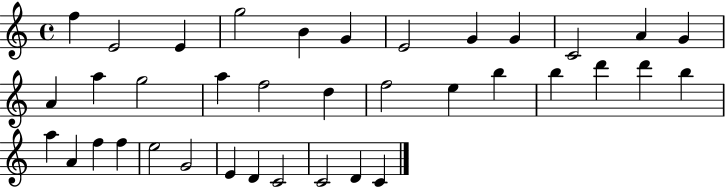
{
  \clef treble
  \time 4/4
  \defaultTimeSignature
  \key c \major
  f''4 e'2 e'4 | g''2 b'4 g'4 | e'2 g'4 g'4 | c'2 a'4 g'4 | \break a'4 a''4 g''2 | a''4 f''2 d''4 | f''2 e''4 b''4 | b''4 d'''4 d'''4 b''4 | \break a''4 a'4 f''4 f''4 | e''2 g'2 | e'4 d'4 c'2 | c'2 d'4 c'4 | \break \bar "|."
}